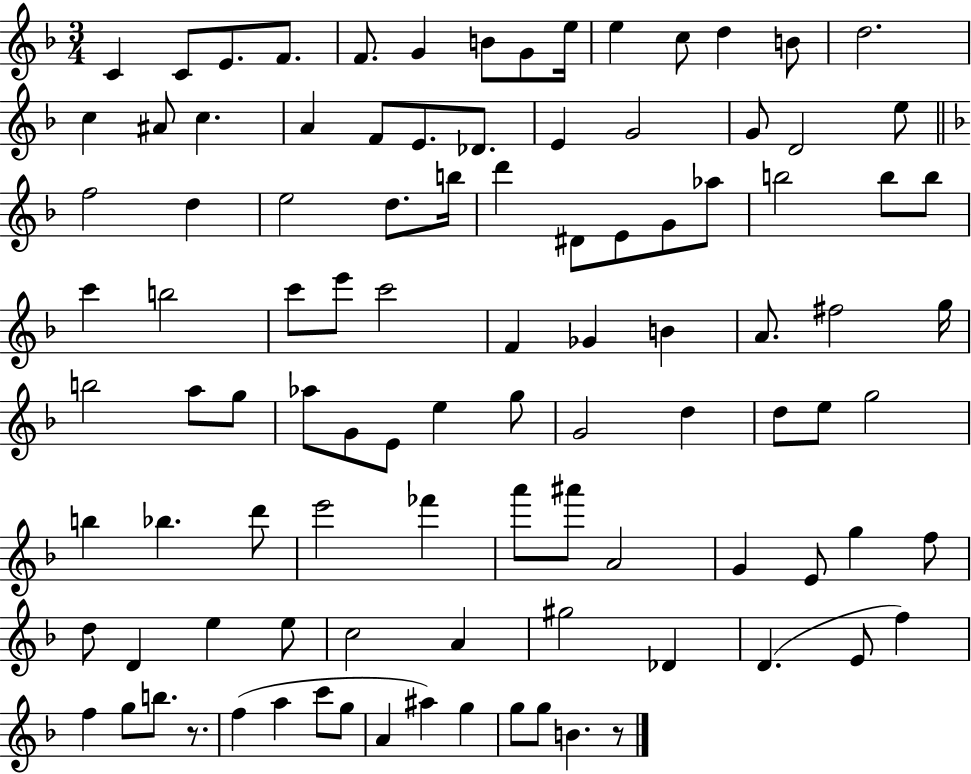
{
  \clef treble
  \numericTimeSignature
  \time 3/4
  \key f \major
  c'4 c'8 e'8. f'8. | f'8. g'4 b'8 g'8 e''16 | e''4 c''8 d''4 b'8 | d''2. | \break c''4 ais'8 c''4. | a'4 f'8 e'8. des'8. | e'4 g'2 | g'8 d'2 e''8 | \break \bar "||" \break \key d \minor f''2 d''4 | e''2 d''8. b''16 | d'''4 dis'8 e'8 g'8 aes''8 | b''2 b''8 b''8 | \break c'''4 b''2 | c'''8 e'''8 c'''2 | f'4 ges'4 b'4 | a'8. fis''2 g''16 | \break b''2 a''8 g''8 | aes''8 g'8 e'8 e''4 g''8 | g'2 d''4 | d''8 e''8 g''2 | \break b''4 bes''4. d'''8 | e'''2 fes'''4 | a'''8 ais'''8 a'2 | g'4 e'8 g''4 f''8 | \break d''8 d'4 e''4 e''8 | c''2 a'4 | gis''2 des'4 | d'4.( e'8 f''4) | \break f''4 g''8 b''8. r8. | f''4( a''4 c'''8 g''8 | a'4 ais''4) g''4 | g''8 g''8 b'4. r8 | \break \bar "|."
}